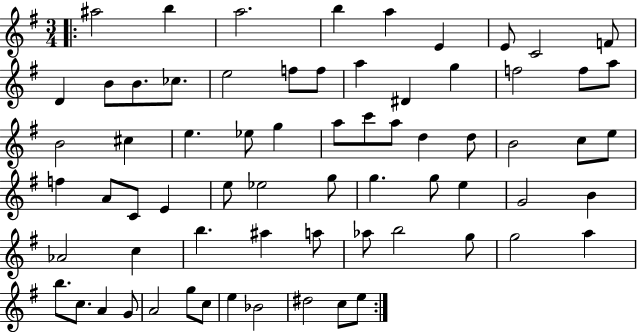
{
  \clef treble
  \numericTimeSignature
  \time 3/4
  \key g \major
  \repeat volta 2 { \bar ".|:" ais''2 b''4 | a''2. | b''4 a''4 e'4 | e'8 c'2 f'8 | \break d'4 b'8 b'8. ces''8. | e''2 f''8 f''8 | a''4 dis'4 g''4 | f''2 f''8 a''8 | \break b'2 cis''4 | e''4. ees''8 g''4 | a''8 c'''8 a''8 d''4 d''8 | b'2 c''8 e''8 | \break f''4 a'8 c'8 e'4 | e''8 ees''2 g''8 | g''4. g''8 e''4 | g'2 b'4 | \break aes'2 c''4 | b''4. ais''4 a''8 | aes''8 b''2 g''8 | g''2 a''4 | \break b''8. c''8. a'4 g'8 | a'2 g''8 c''8 | e''4 bes'2 | dis''2 c''8 e''8 | \break }
}